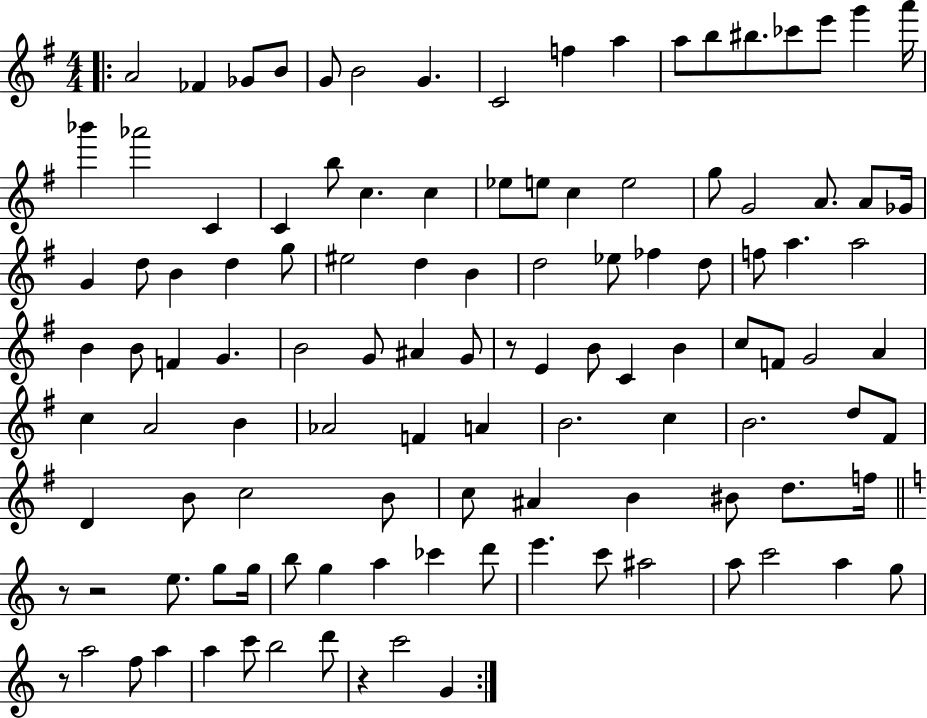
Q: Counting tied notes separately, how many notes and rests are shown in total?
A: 114